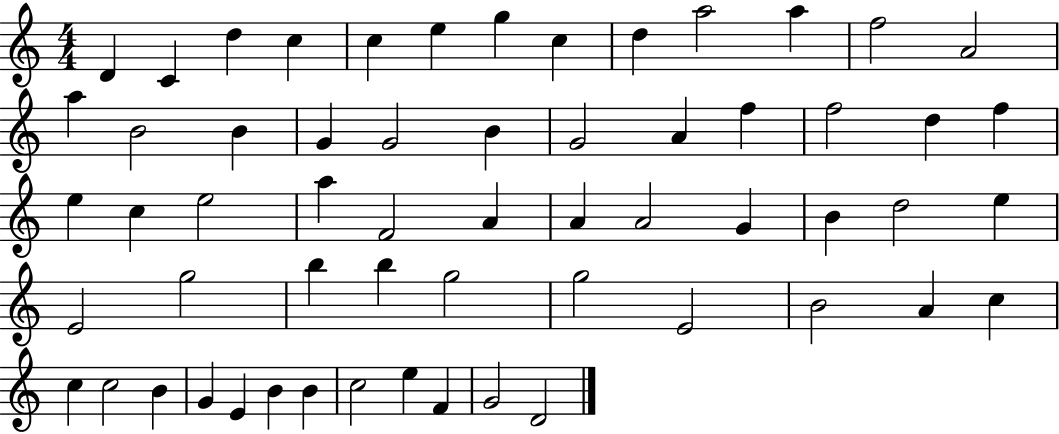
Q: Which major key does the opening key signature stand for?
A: C major